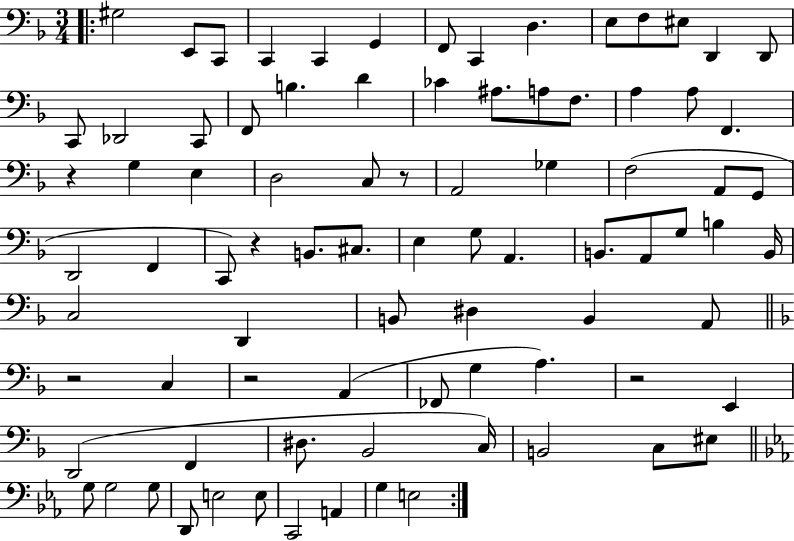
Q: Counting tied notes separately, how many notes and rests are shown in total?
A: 85